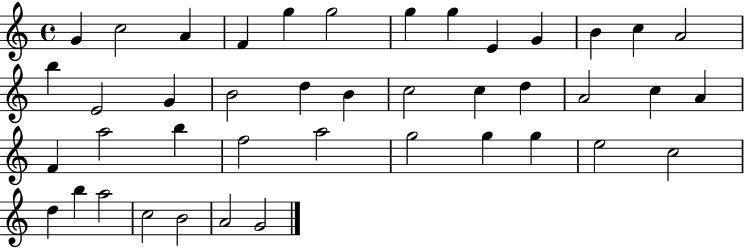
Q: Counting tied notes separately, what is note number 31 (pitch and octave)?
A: G5